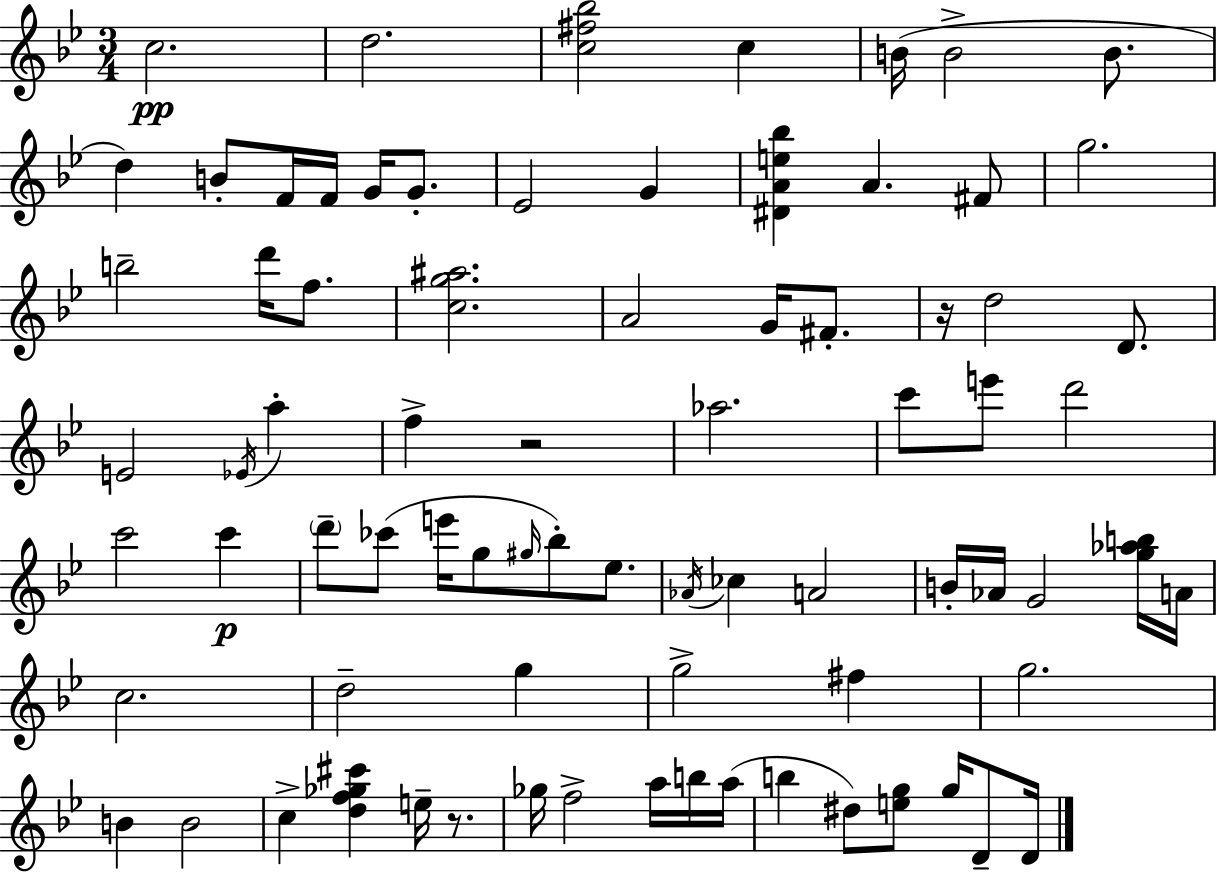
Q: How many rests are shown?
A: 3